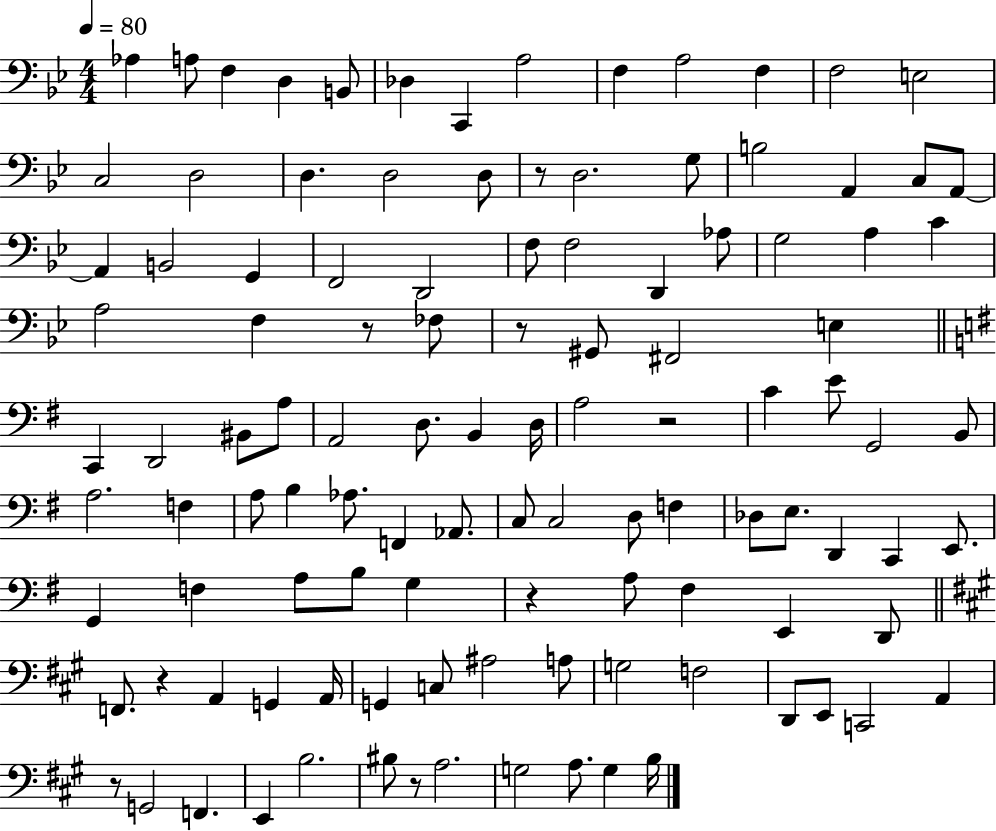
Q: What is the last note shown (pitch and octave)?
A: B3